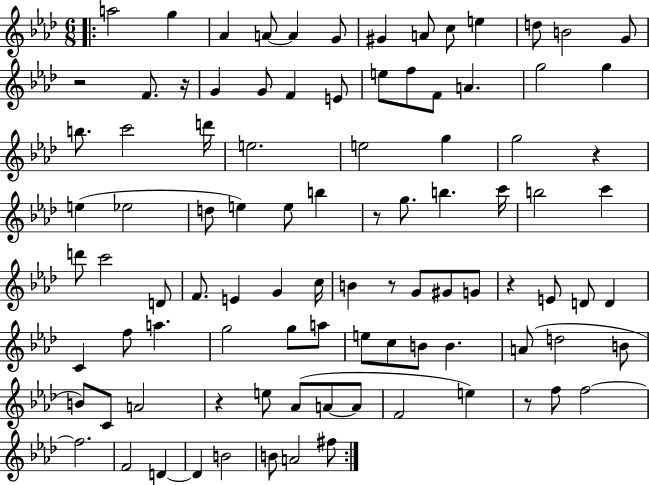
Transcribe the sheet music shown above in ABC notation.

X:1
T:
M:6/8
L:1/8
K:Ab
|: =a4 g2 | A2 =A- =A2 G | ^G2 =A c =e2 | =d =B4 G |
z4 F3/2 z/2 | G2 G F2 =E | =e f F =A3 | g4 g2 |
=b3/2 c'4 =d'/2 | =e6 | =e4 g2 | g4 z2 |
(=e2 _e4 | =d =e2) =e =b2 | z g3/2 =b3 c'/2 | =b4 c'2 |
=d' c'4 =D | F3/2 =E2 G2 c/2 | =B2 z G ^G =G | z2 =E =D =D2 |
C2 f =a3 | g4 g =a | =e c =B =B3 | (=A =d4 =B |
=B) C =A4 | z2 =e (A =A- =A | F4 =e2) | z f f4- |
f6 | F4 =D2- | =D2 =B4 | =B =A4 ^f :|